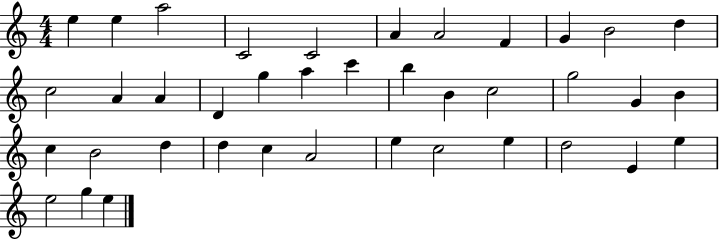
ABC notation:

X:1
T:
M:4/4
L:1/8
K:C
e2 e2 a4 | C4 C4 | A2 A4 F2 | G2 B4 d2 |
c4 A2 A2 | D2 g2 a2 c'2 | b2 B2 c4 | g4 G2 B2 |
c2 B4 d2 | d2 c2 A4 | e2 c4 e2 | d4 E2 e2 |
e4 g2 e2 |]